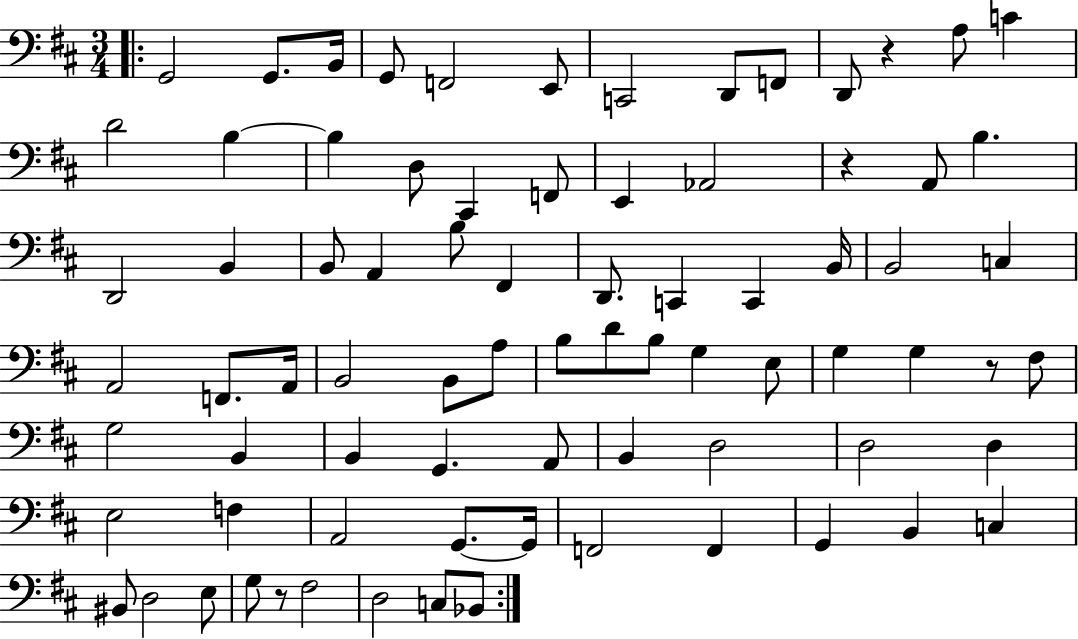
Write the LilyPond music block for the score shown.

{
  \clef bass
  \numericTimeSignature
  \time 3/4
  \key d \major
  \repeat volta 2 { \bar ".|:" g,2 g,8. b,16 | g,8 f,2 e,8 | c,2 d,8 f,8 | d,8 r4 a8 c'4 | \break d'2 b4~ | b4 d8 cis,4 f,8 | e,4 aes,2 | r4 a,8 b4. | \break d,2 b,4 | b,8 a,4 b8 fis,4 | d,8. c,4 c,4 b,16 | b,2 c4 | \break a,2 f,8. a,16 | b,2 b,8 a8 | b8 d'8 b8 g4 e8 | g4 g4 r8 fis8 | \break g2 b,4 | b,4 g,4. a,8 | b,4 d2 | d2 d4 | \break e2 f4 | a,2 g,8.~ g,16 | f,2 f,4 | g,4 b,4 c4 | \break bis,8 d2 e8 | g8 r8 fis2 | d2 c8 bes,8 | }
}